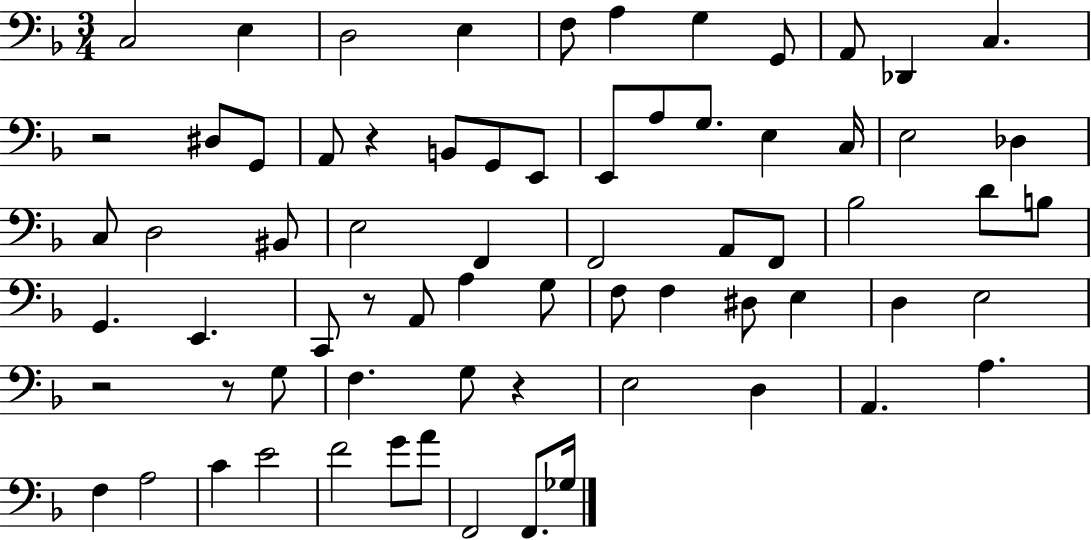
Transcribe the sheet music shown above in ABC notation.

X:1
T:
M:3/4
L:1/8
K:F clef=bass
C,4 E,2 | D,4 E,2 | F, A,2 G,2 G,, | A,, _D,,2 C,3 |
z4 ^D, G,, | A,, z2 =B,, G,, E,, | E,, A, G,3/2 E,2 C,/2 | E,4 _D,2 |
C, D,4 ^B,, | E,4 F,,2 | F,,4 A,, F,, | B,4 D =B, |
G,,3 E,,3 | C,, z A,, A,2 G, | F, F,2 ^D, E,2 | D,2 E,4 |
z4 z G, | F,3 G, z2 | E,4 D,2 | A,,3 A,3 |
F,2 A,4 | C2 E4 | F4 G A | F,,4 F,,3/2 _G,/2 |]